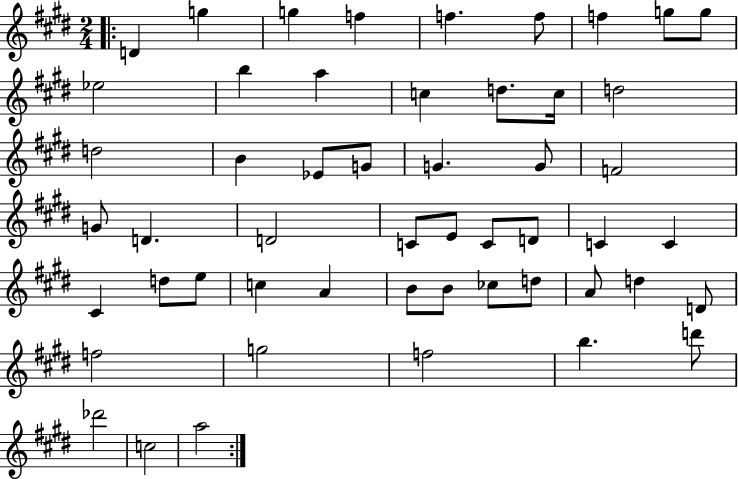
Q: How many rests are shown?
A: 0